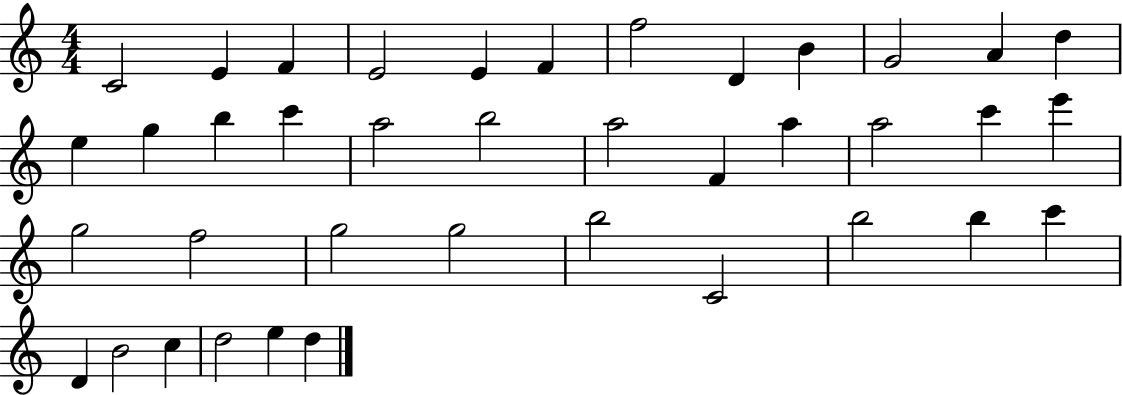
{
  \clef treble
  \numericTimeSignature
  \time 4/4
  \key c \major
  c'2 e'4 f'4 | e'2 e'4 f'4 | f''2 d'4 b'4 | g'2 a'4 d''4 | \break e''4 g''4 b''4 c'''4 | a''2 b''2 | a''2 f'4 a''4 | a''2 c'''4 e'''4 | \break g''2 f''2 | g''2 g''2 | b''2 c'2 | b''2 b''4 c'''4 | \break d'4 b'2 c''4 | d''2 e''4 d''4 | \bar "|."
}